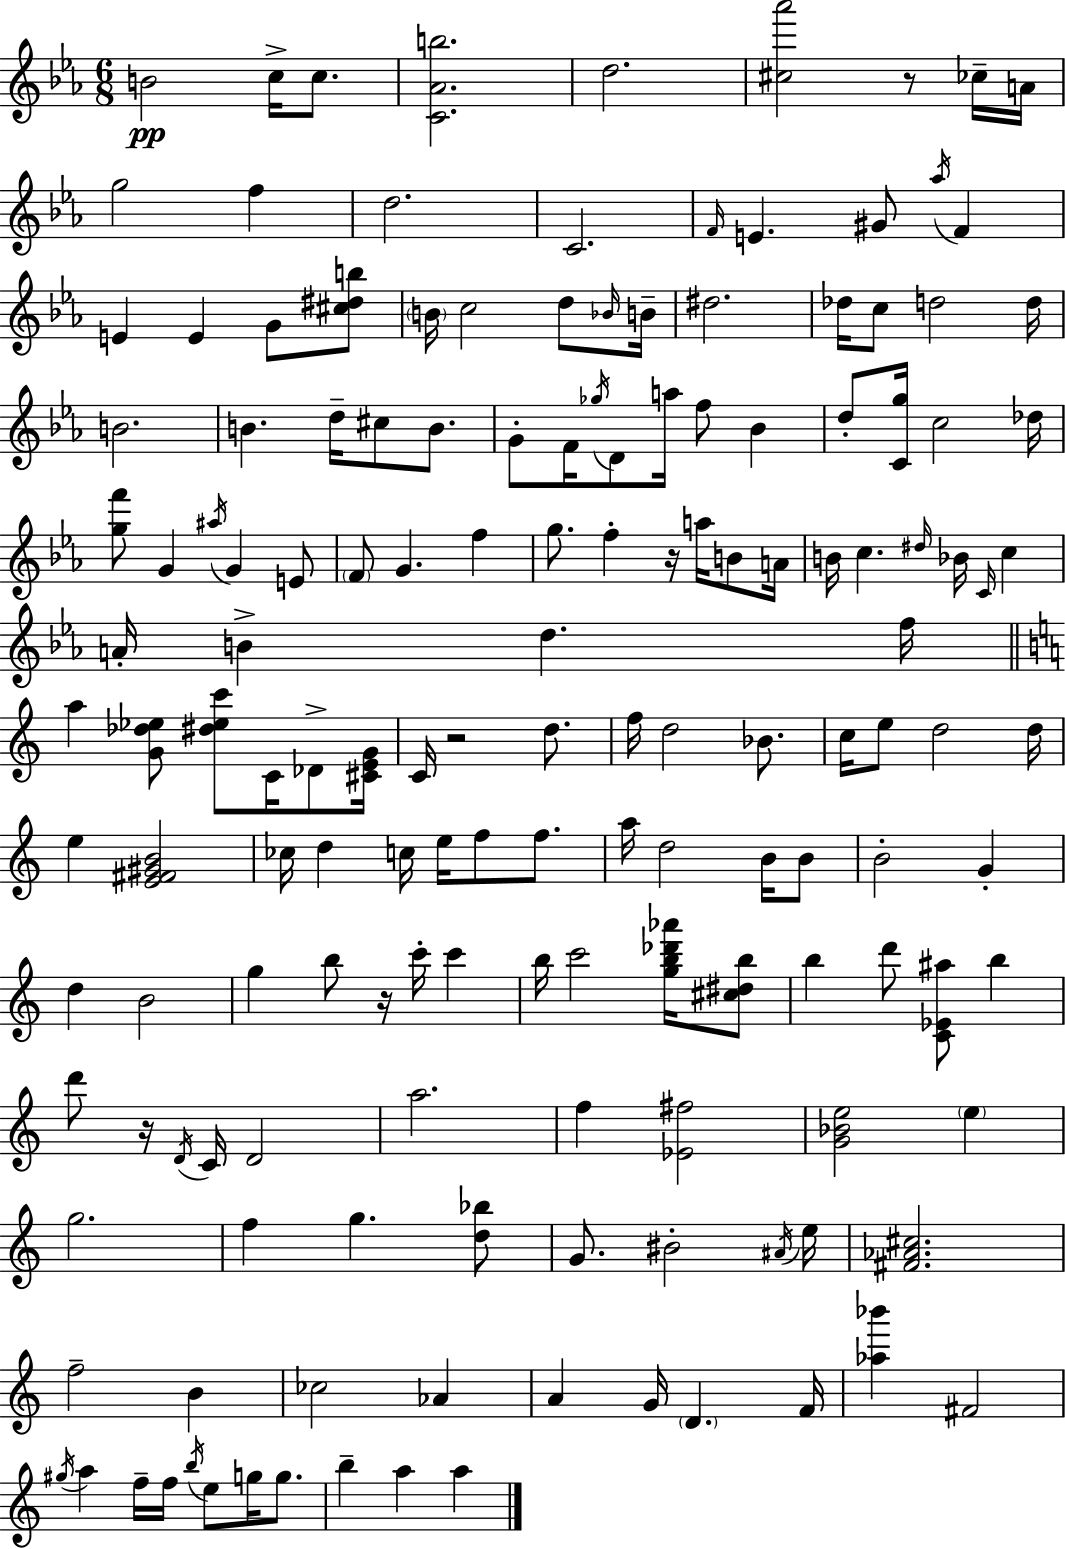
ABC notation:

X:1
T:
M:6/8
L:1/8
K:Cm
!pp!=B4 !accent!c/2 c3/2 | [CA=b]6 | d6 | [^ca']4 z !tenuto!_c/2 =A/2 |
g4 f2 | d6 | C6 | {F/2} =E3 ^G {/a/2} F2 |
=E2 =E2 G [^c^d=b] | =B/2 c4 d {_B/2} !tenuto!=B/2 | ^d6 | _d/2 c =d4 =d/2 |
=B6 | =B3 !tenuto!d/2 ^c =B3/2 | .G F/2 {/_g/2} D =a/2 f B2 | .d [Cg]/2 c4 _d/2 |
[gf'] G2 {/^a/2} G2 =E | F G3 f2 | g3/2 .f2 z/2 =a/2 =B =A/2 | =B/2 c3 {^d/2} _B/2 {C/2} c2 |
.=A/2 !accent!=B2 d3 f/2 ||
K:C
a2 [G_d_e] [^d_ec'] C/2 !accent!_D [^C=EG]/2 | C/2 z4 d3/2 | f/2 d4 _B3/2 | c/2 e d4 d/2 |
e2 [E^F^GB]4 | _c/2 d2 =c/2 e/2 f f3/2 | a/2 d4 B/2 B | .B4 .G2 |
d2 B4 | g2 b z/2 .c'/2 c'2 | b/2 c'4 [gb_d'_a']/2 [^c^db] | b2 d' [C_E^a] b2 |
d' z/2 {/D/2} C/2 D4 | a6 | f2 [_E^f]4 | [G_Be]4 e2 |
g6 | f2 g3 [d_b] | G3/2 .^B4 {/^A/2} e/2 | [^F_A^c]6 |
!tenuto!f4 B2 | _c4 _A2 | A2 G/2 D3 F/2 | [_a_b']2 ^F4 |
{/^g/2} a2 !tenuto!f/2 f/2 {/b/2} e =g/2 =g3/2 | !tenuto!b2 a2 a2 |]